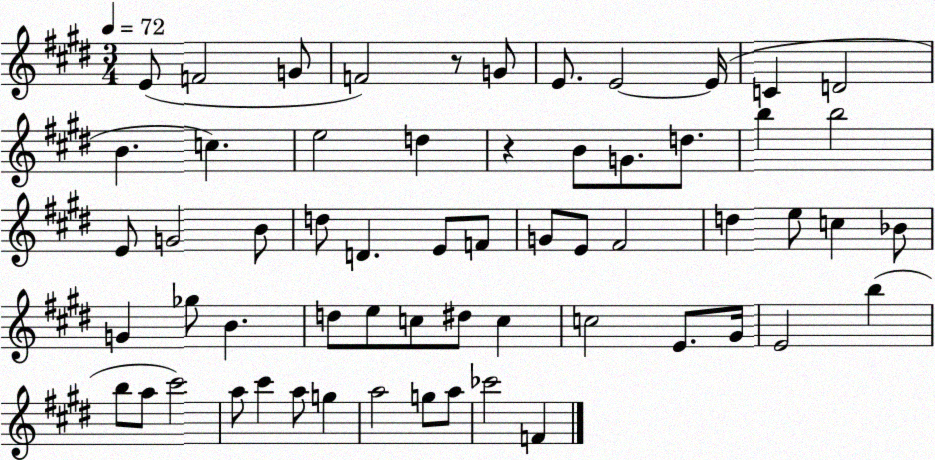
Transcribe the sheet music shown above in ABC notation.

X:1
T:
M:3/4
L:1/8
Q:1/4=72
K:E
(E =F4 =G | =F4) z =G | E3/2 E4- (E/2 | =C2 =D4 |
B3 =c3) | e4 =d2 | z2 B =G3/2 =d3/2 | b2 b4 |
E =G4 B | =d =D3 E =F | =G E F4 | =d2 e =c2 _B |
=G2 _g B3 | =d e =c ^d =c2 | =c4 E3/2 G/2 | E4 (b2 |
b a c'4) | a c'2 a =g2 | a4 =g a | _c'4 =F2 |]